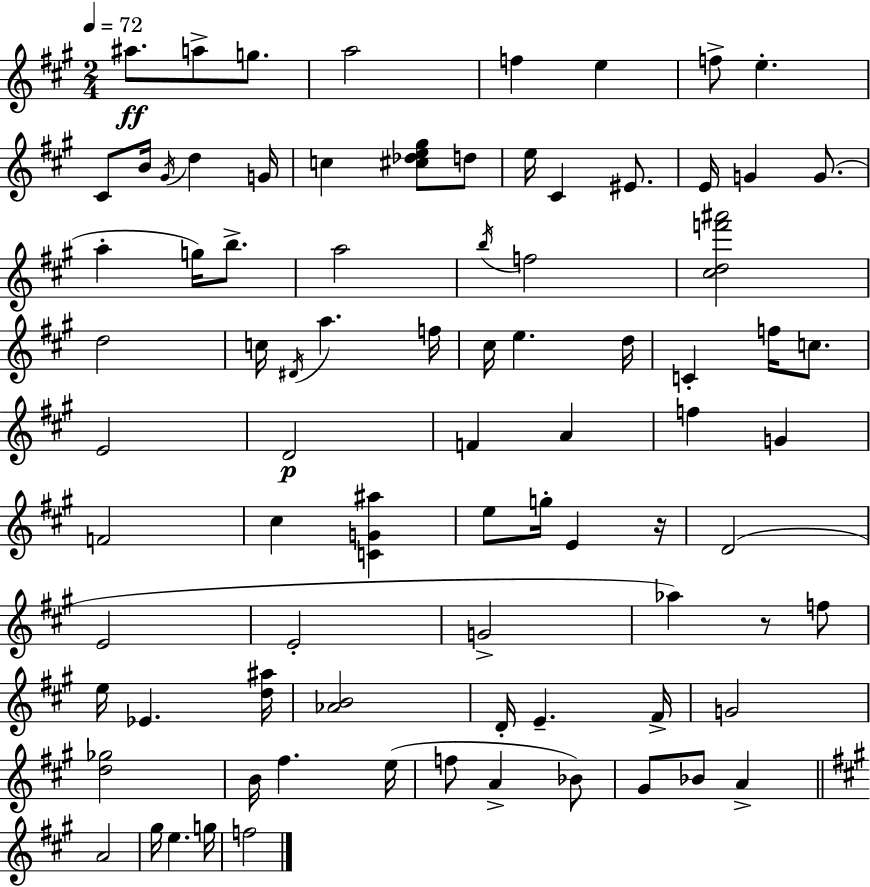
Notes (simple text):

A#5/e. A5/e G5/e. A5/h F5/q E5/q F5/e E5/q. C#4/e B4/s {G#4/s} D5/q G4/s C5/q [C#5,Db5,E5,G#5]/e D5/e E5/s C#4/q E#4/e. E4/s G4/q G4/e. A5/q G5/s B5/e. A5/h {B5/s} F5/h [C#5,D5,F6,A#6]/h D5/h C5/s {D#4/s} A5/q. F5/s C#5/s E5/q. D5/s C4/q F5/s C5/e. E4/h D4/h F4/q A4/q F5/q G4/q F4/h C#5/q [C4,G4,A#5]/q E5/e G5/s E4/q R/s D4/h E4/h E4/h G4/h Ab5/q R/e F5/e E5/s Eb4/q. [D5,A#5]/s [Ab4,B4]/h D4/s E4/q. F#4/s G4/h [D5,Gb5]/h B4/s F#5/q. E5/s F5/e A4/q Bb4/e G#4/e Bb4/e A4/q A4/h G#5/s E5/q. G5/s F5/h